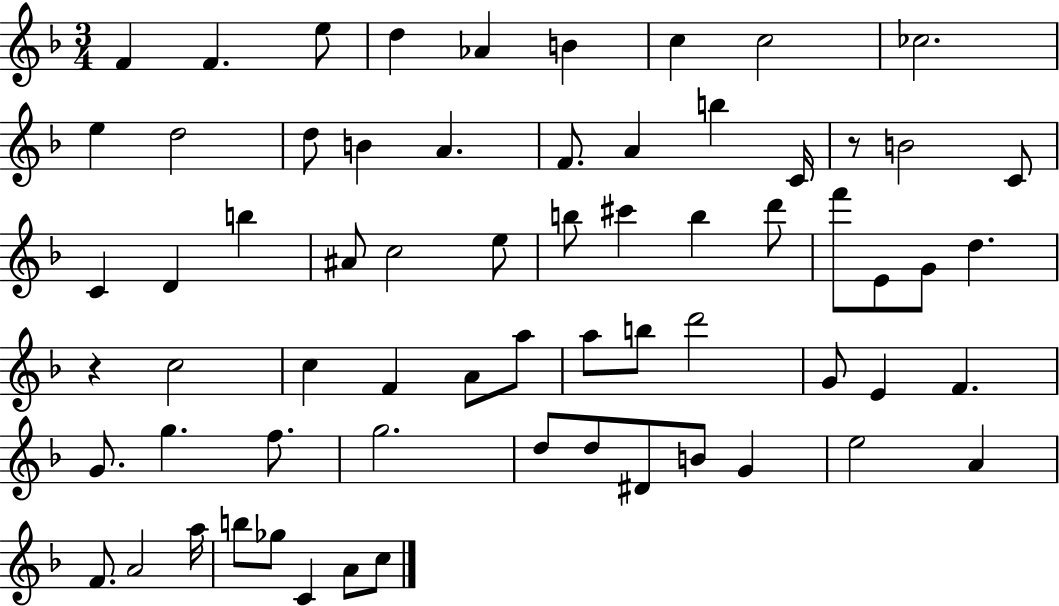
X:1
T:
M:3/4
L:1/8
K:F
F2 F3 e | d2 _A2 =B2 | c2 c4 | _c6 |
e2 d4 | d =B2 A3 | F3/2 A2 =b2 C/2 | z =B4 C |
C2 D2 =b2 | ^A c4 e | =b ^c'2 =b2 d' | f' E G d3 |
z2 c4 | c2 F2 A a | a =b d'4 | G E2 F3 |
G3/2 g3 f3/2 | g6 | d d ^D =B G2 | e4 A2 |
F3/2 A4 a/2 | =b _g C2 A c |]